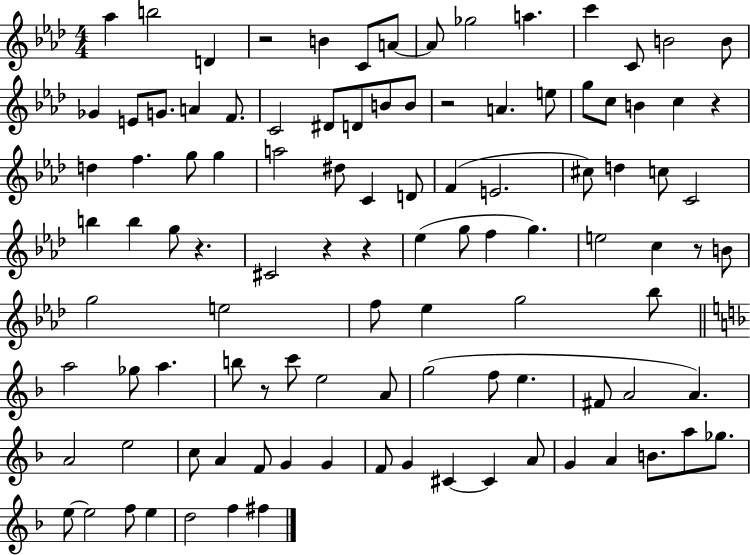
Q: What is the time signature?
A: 4/4